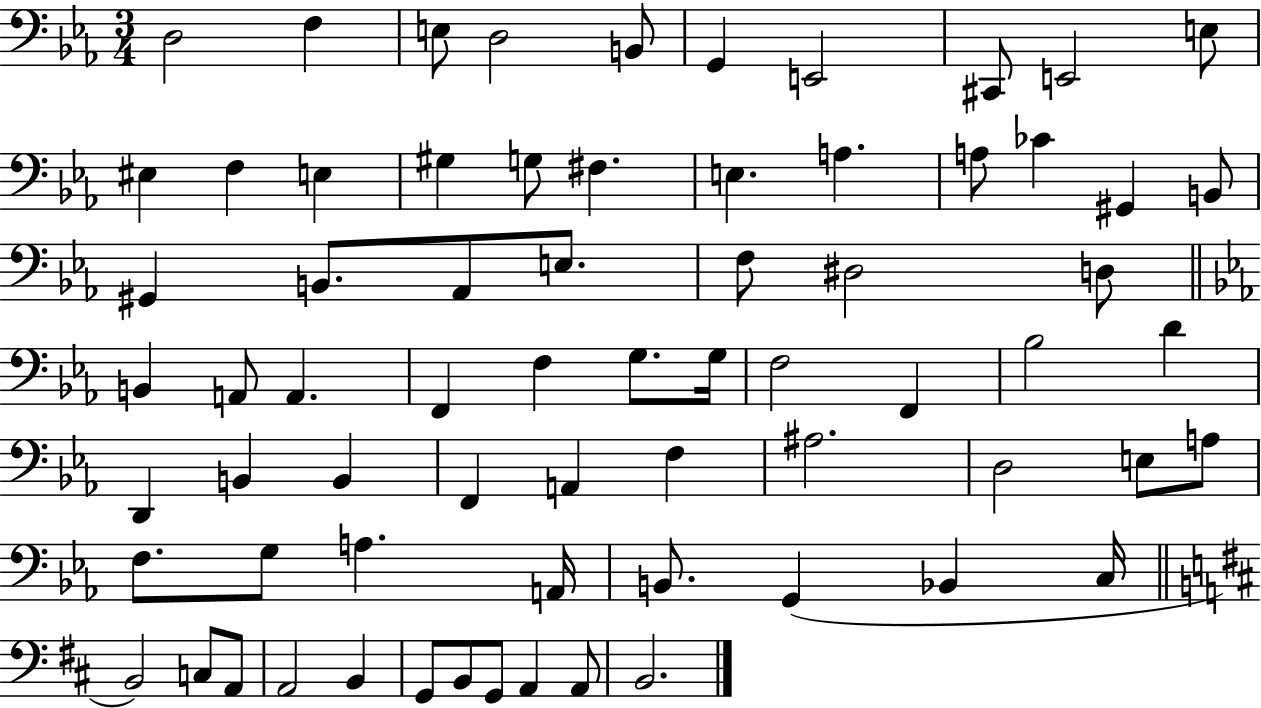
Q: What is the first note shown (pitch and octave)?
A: D3